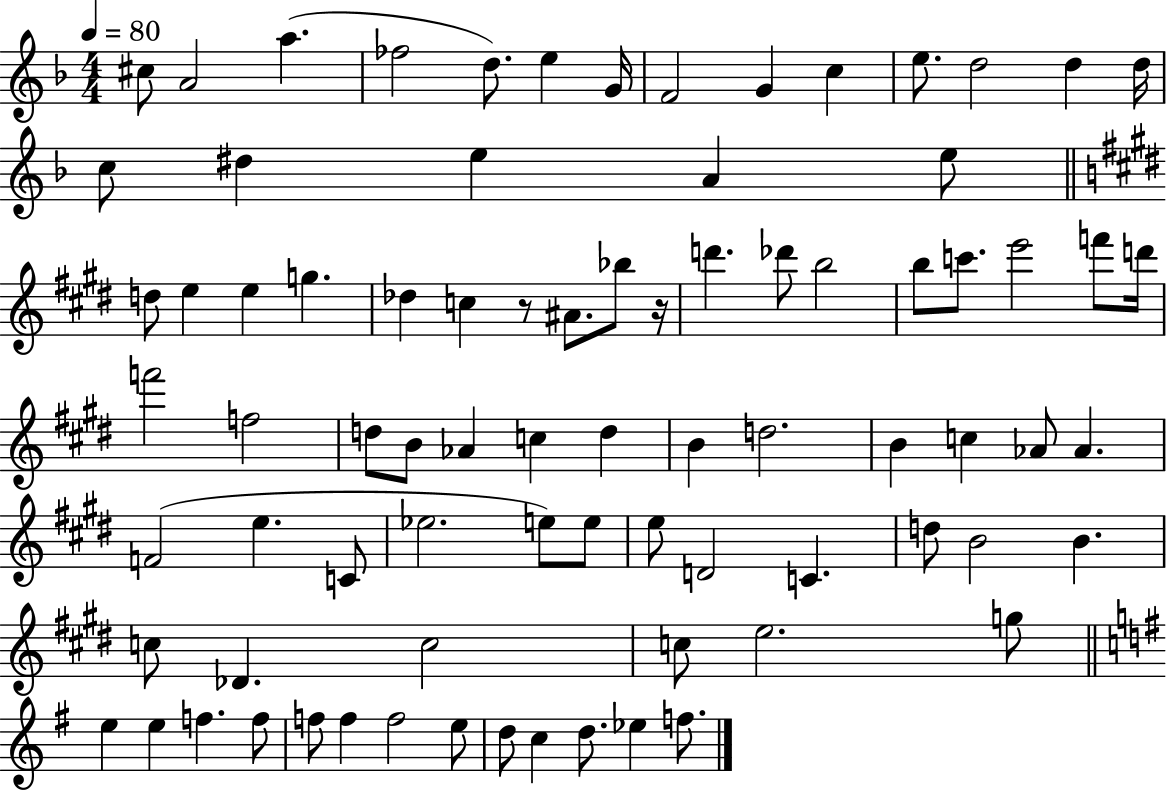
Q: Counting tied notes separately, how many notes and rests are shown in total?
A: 81